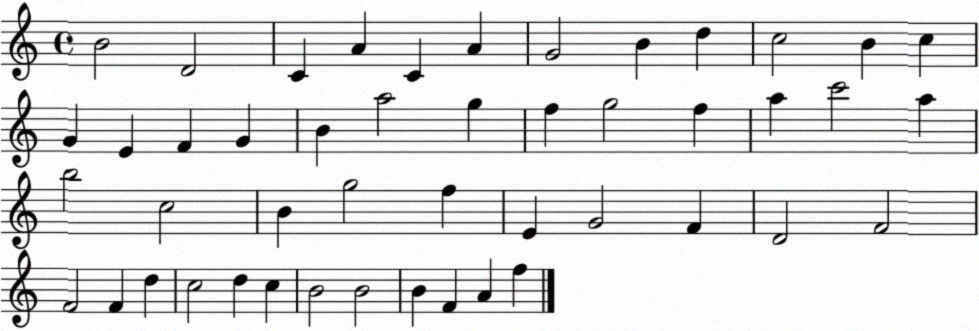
X:1
T:
M:C
L:1/8
K:C
B4 D4 | C2 A2 C2 A2 | G4 B2 d2 | c4 B2 c2 |
G2 E2 F2 G2 | B2 a4 g2 | f2 g4 f2 | a2 c'4 a2 |
b4 c4 | B2 g4 f2 | E2 G4 F2 | D4 F4 |
F4 F2 d2 | c4 d2 c2 | B4 B4 | B2 F2 A2 f2 |]